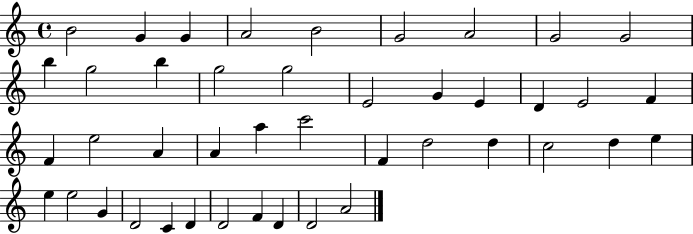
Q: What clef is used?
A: treble